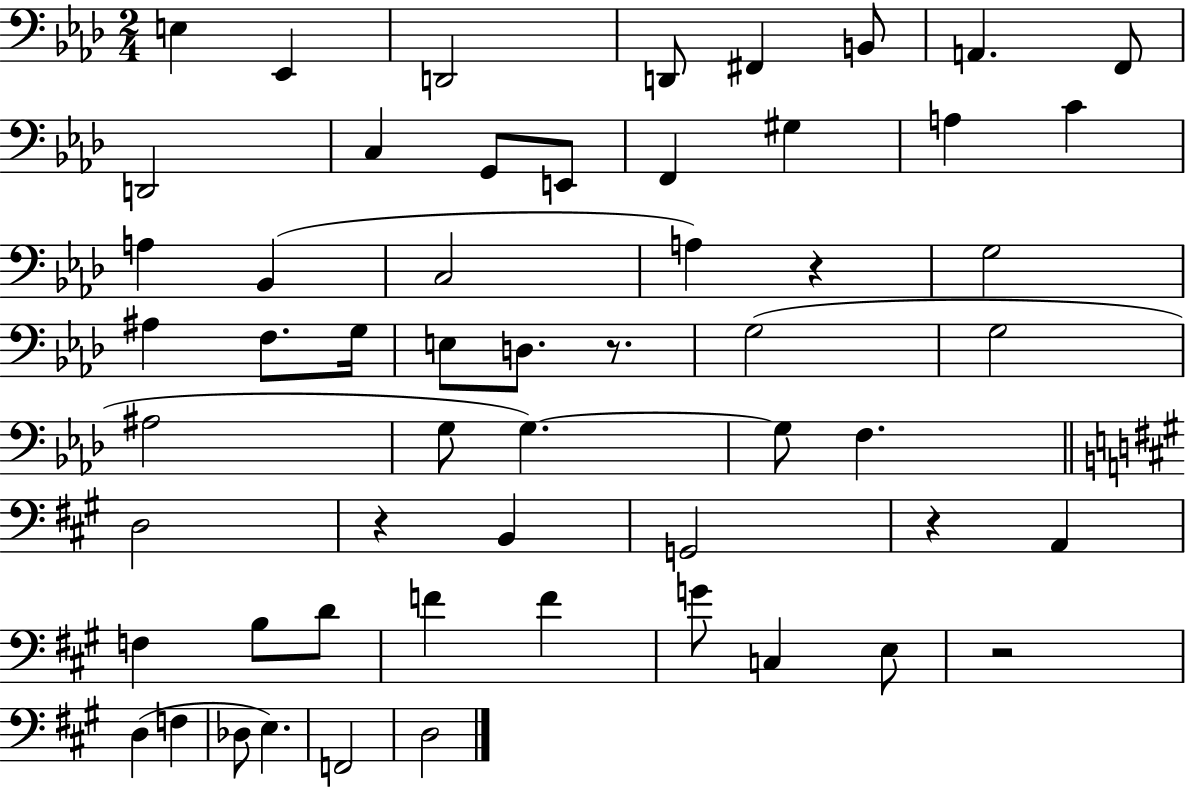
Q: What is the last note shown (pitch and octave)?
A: D3